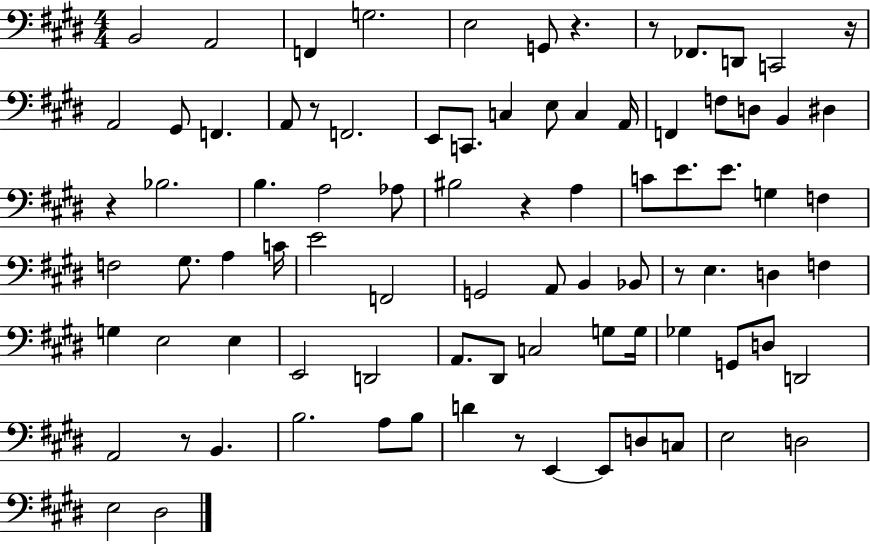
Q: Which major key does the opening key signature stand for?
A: E major